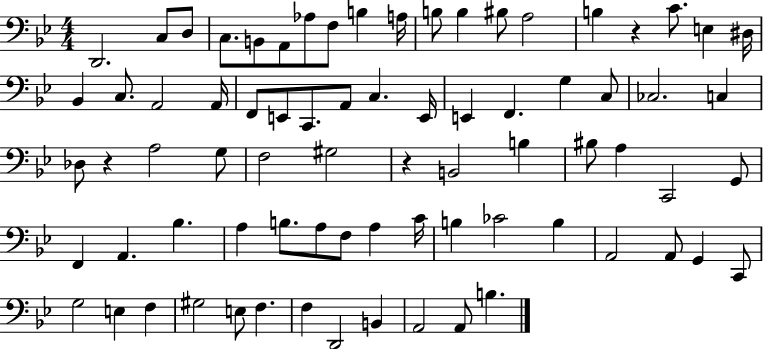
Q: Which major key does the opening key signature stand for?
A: Bb major